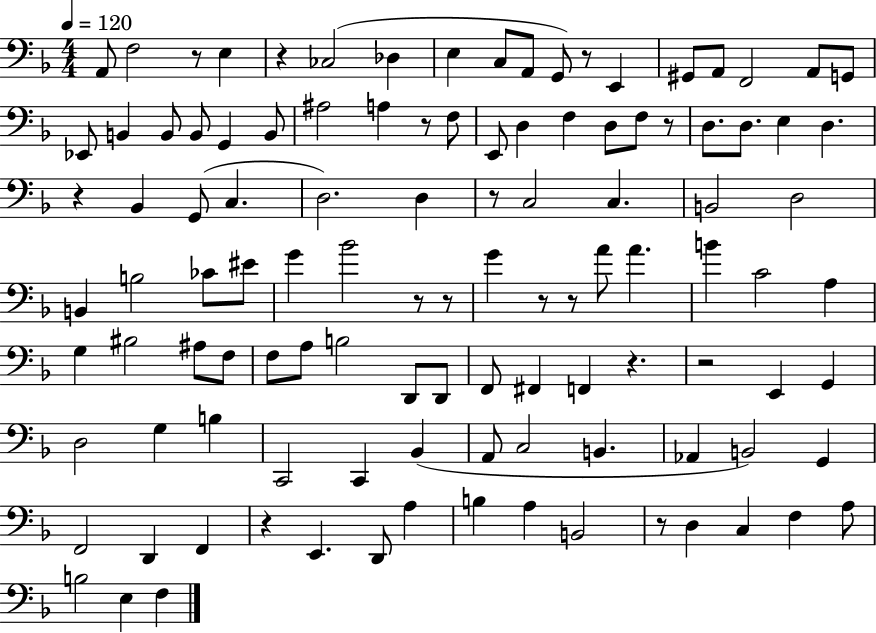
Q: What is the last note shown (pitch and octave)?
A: F3